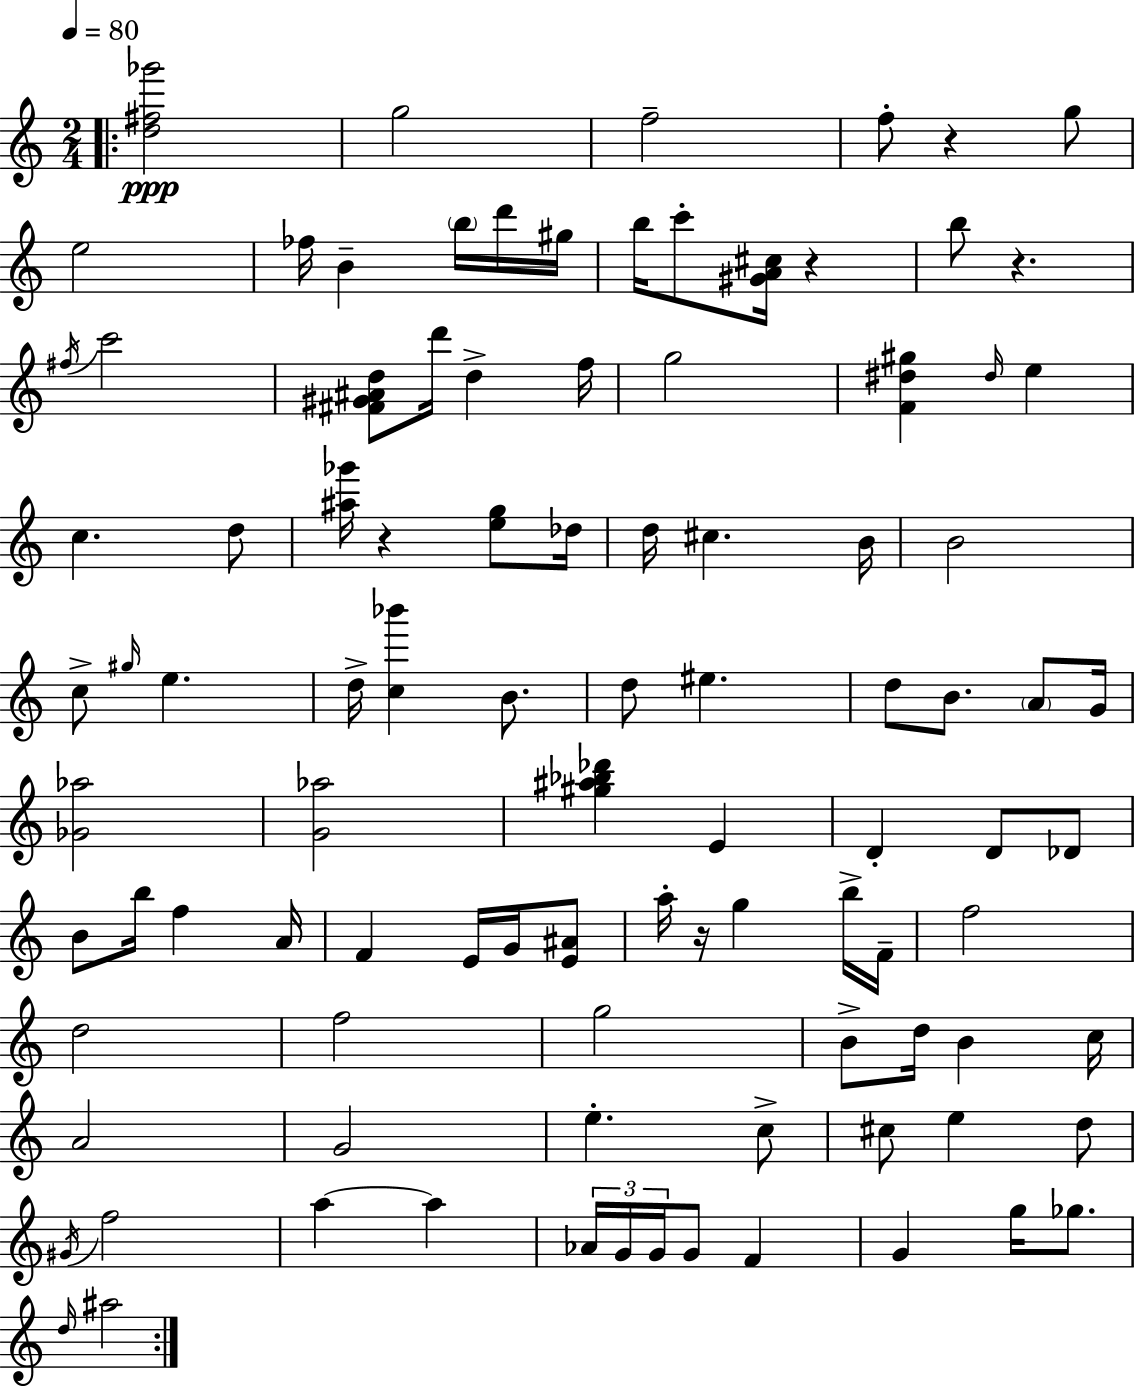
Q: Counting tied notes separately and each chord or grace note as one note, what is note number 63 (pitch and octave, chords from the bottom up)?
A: G5